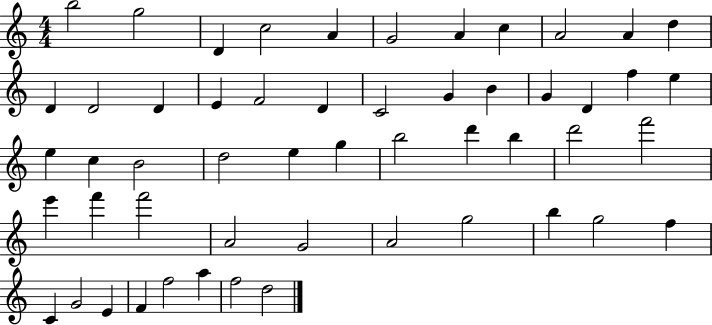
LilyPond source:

{
  \clef treble
  \numericTimeSignature
  \time 4/4
  \key c \major
  b''2 g''2 | d'4 c''2 a'4 | g'2 a'4 c''4 | a'2 a'4 d''4 | \break d'4 d'2 d'4 | e'4 f'2 d'4 | c'2 g'4 b'4 | g'4 d'4 f''4 e''4 | \break e''4 c''4 b'2 | d''2 e''4 g''4 | b''2 d'''4 b''4 | d'''2 f'''2 | \break e'''4 f'''4 f'''2 | a'2 g'2 | a'2 g''2 | b''4 g''2 f''4 | \break c'4 g'2 e'4 | f'4 f''2 a''4 | f''2 d''2 | \bar "|."
}